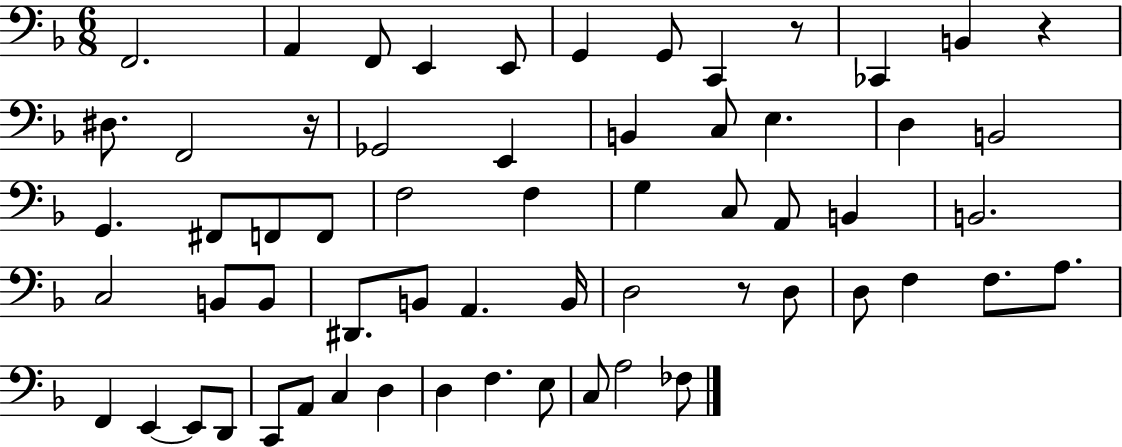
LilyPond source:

{
  \clef bass
  \numericTimeSignature
  \time 6/8
  \key f \major
  f,2. | a,4 f,8 e,4 e,8 | g,4 g,8 c,4 r8 | ces,4 b,4 r4 | \break dis8. f,2 r16 | ges,2 e,4 | b,4 c8 e4. | d4 b,2 | \break g,4. fis,8 f,8 f,8 | f2 f4 | g4 c8 a,8 b,4 | b,2. | \break c2 b,8 b,8 | dis,8. b,8 a,4. b,16 | d2 r8 d8 | d8 f4 f8. a8. | \break f,4 e,4~ e,8 d,8 | c,8 a,8 c4 d4 | d4 f4. e8 | c8 a2 fes8 | \break \bar "|."
}